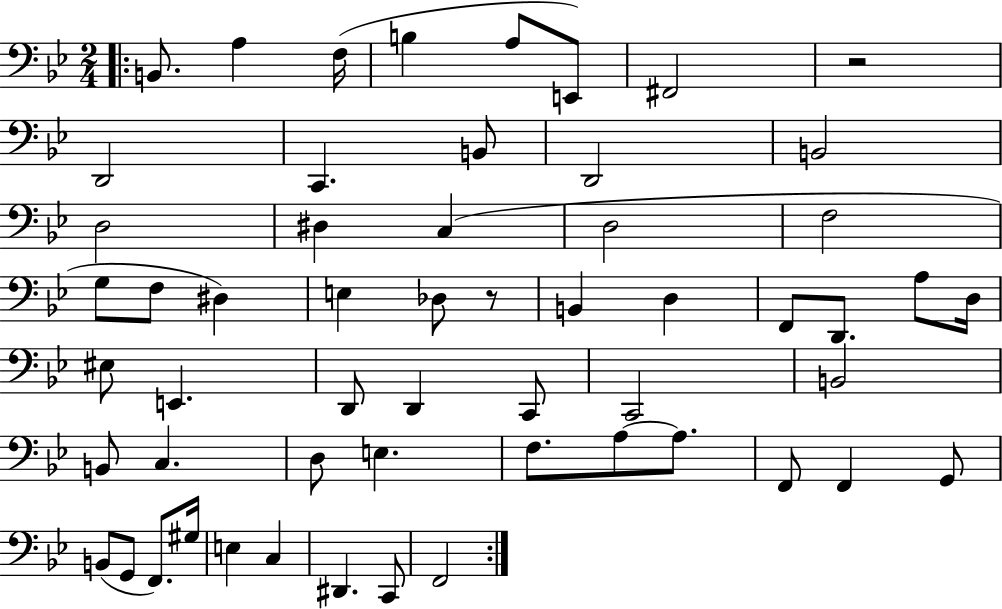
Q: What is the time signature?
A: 2/4